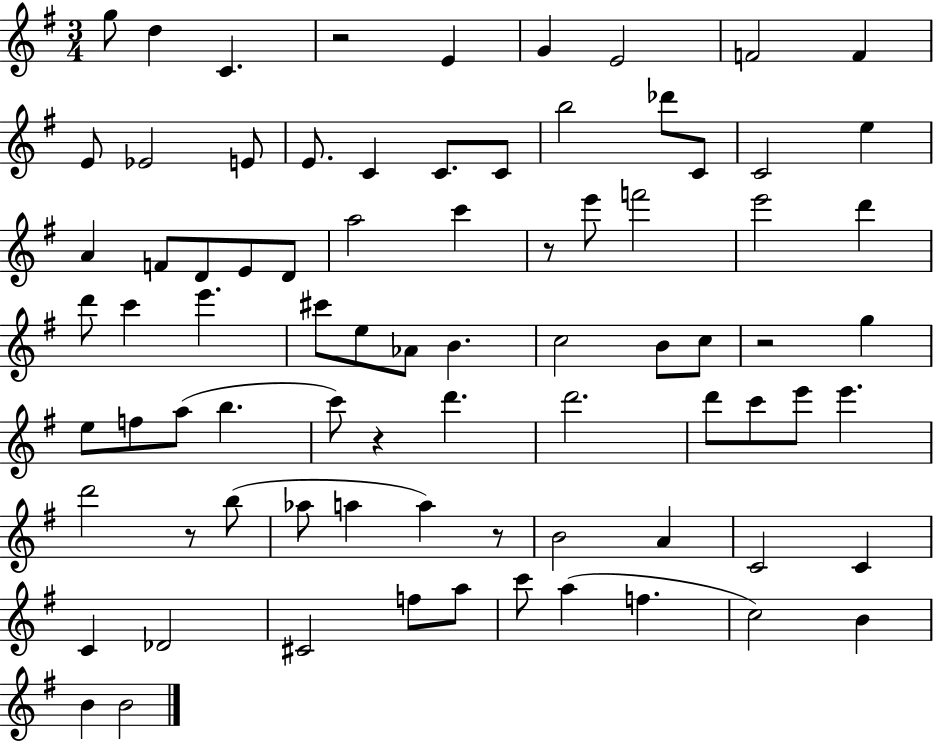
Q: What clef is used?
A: treble